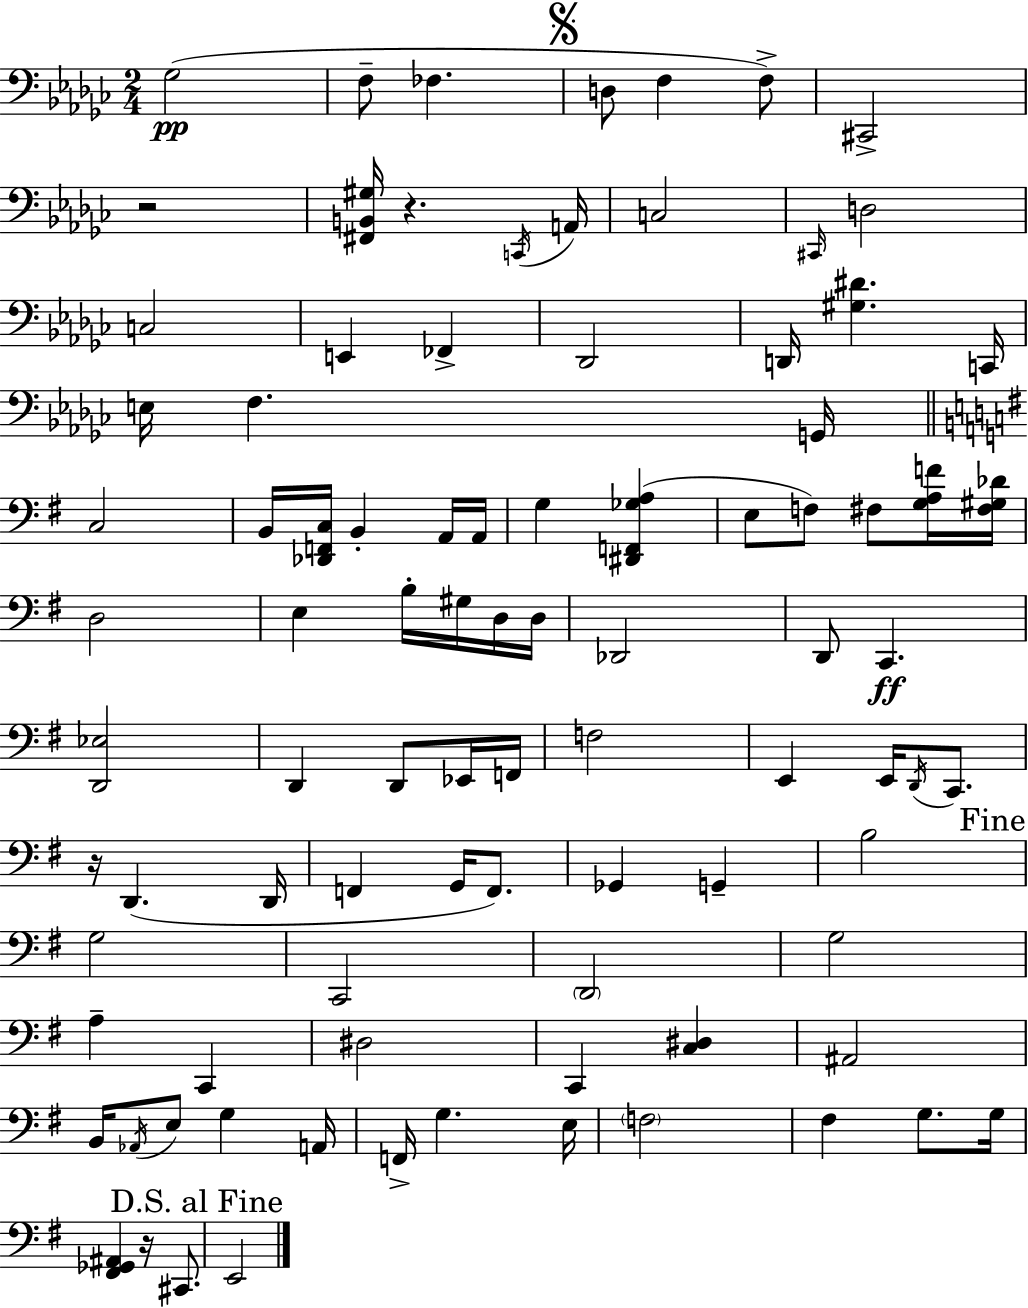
Gb3/h F3/e Fb3/q. D3/e F3/q F3/e C#2/h R/h [F#2,B2,G#3]/s R/q. {C2/s} A2/s C3/h {C#2/s} D3/h C3/h E2/q Fb2/q Db2/h D2/s [G#3,D#4]/q. C2/s E3/s F3/q. G2/s C3/h B2/s [Db2,F2,C3]/s B2/q A2/s A2/s G3/q [D#2,F2,Gb3,A3]/q E3/e F3/e F#3/e [G3,A3,F4]/s [F#3,G#3,Db4]/s D3/h E3/q B3/s G#3/s D3/s D3/s Db2/h D2/e C2/q. [D2,Eb3]/h D2/q D2/e Eb2/s F2/s F3/h E2/q E2/s {D2/s} C2/e. R/s D2/q. D2/s F2/q G2/s F2/e. Gb2/q G2/q B3/h G3/h C2/h D2/h G3/h A3/q C2/q D#3/h C2/q [C3,D#3]/q A#2/h B2/s {Ab2/s} E3/e G3/q A2/s F2/s G3/q. E3/s F3/h F#3/q G3/e. G3/s [F#2,Gb2,A#2]/q R/s C#2/e. E2/h